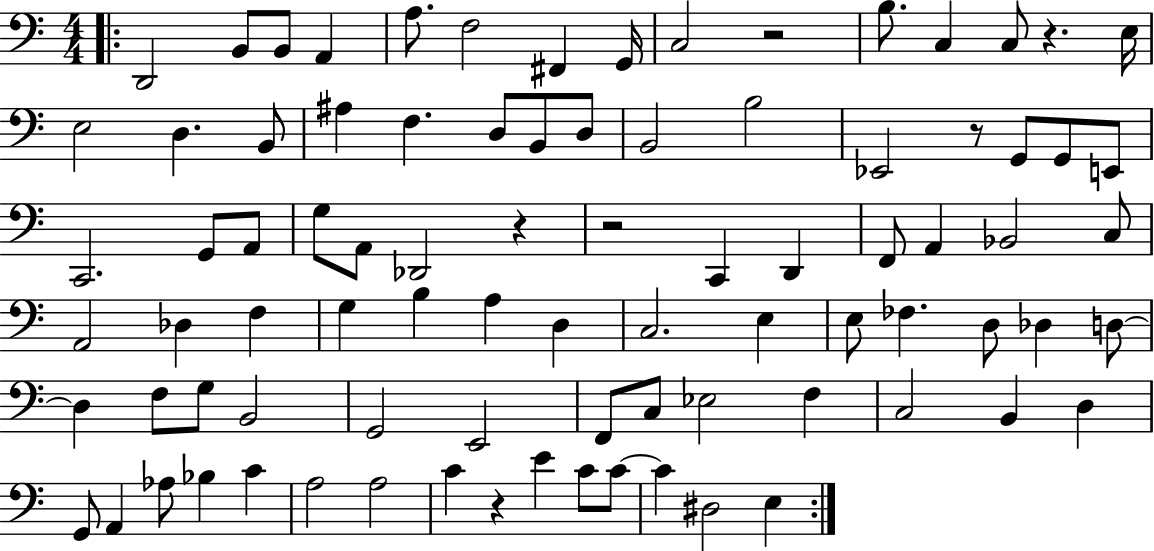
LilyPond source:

{
  \clef bass
  \numericTimeSignature
  \time 4/4
  \key c \major
  \repeat volta 2 { \bar ".|:" d,2 b,8 b,8 a,4 | a8. f2 fis,4 g,16 | c2 r2 | b8. c4 c8 r4. e16 | \break e2 d4. b,8 | ais4 f4. d8 b,8 d8 | b,2 b2 | ees,2 r8 g,8 g,8 e,8 | \break c,2. g,8 a,8 | g8 a,8 des,2 r4 | r2 c,4 d,4 | f,8 a,4 bes,2 c8 | \break a,2 des4 f4 | g4 b4 a4 d4 | c2. e4 | e8 fes4. d8 des4 d8~ | \break d4 f8 g8 b,2 | g,2 e,2 | f,8 c8 ees2 f4 | c2 b,4 d4 | \break g,8 a,4 aes8 bes4 c'4 | a2 a2 | c'4 r4 e'4 c'8 c'8~ | c'4 dis2 e4 | \break }
}